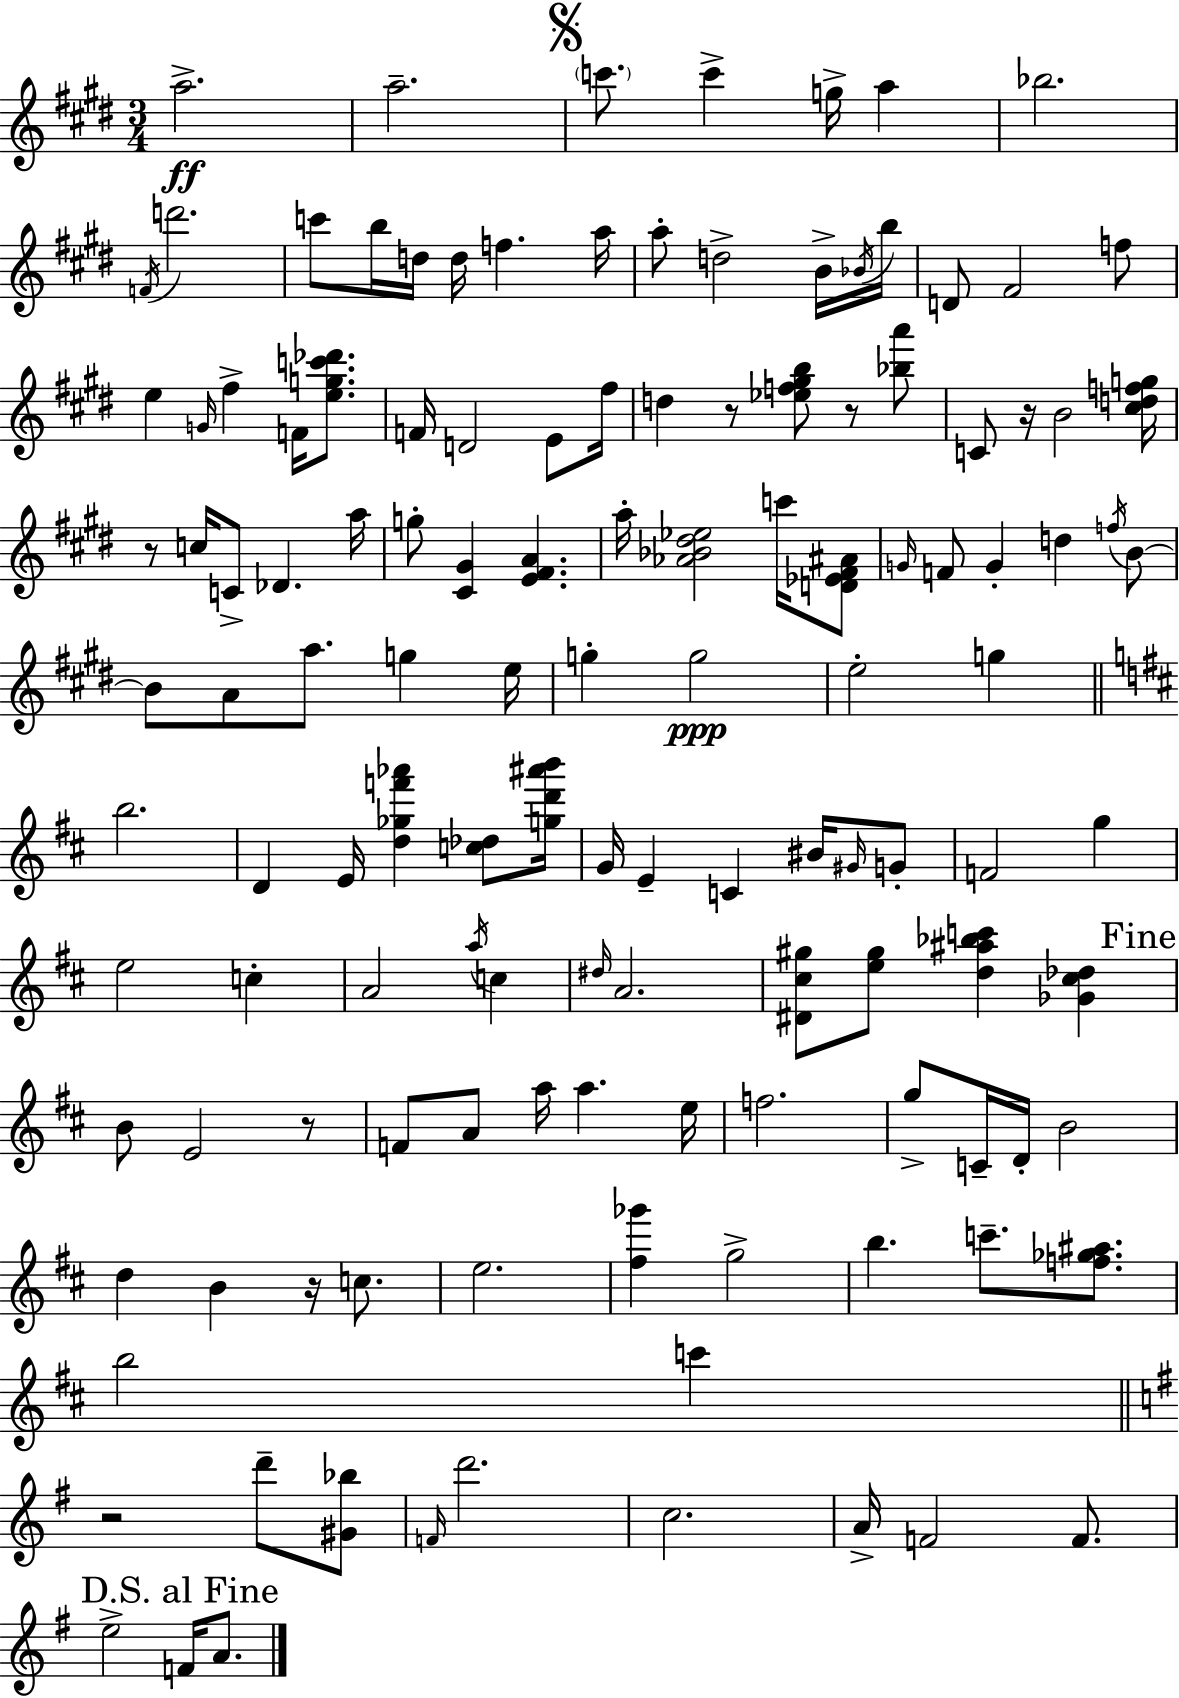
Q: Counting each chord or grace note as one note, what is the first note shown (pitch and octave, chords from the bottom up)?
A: A5